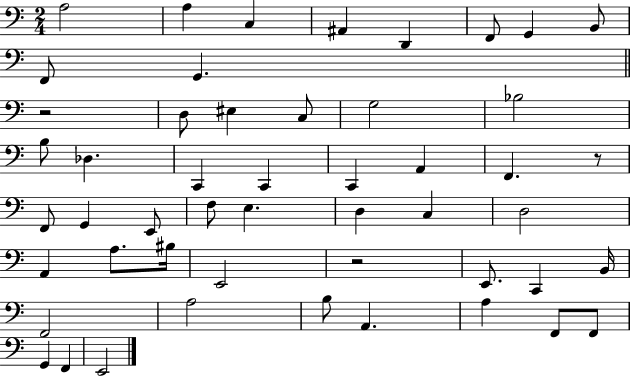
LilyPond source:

{
  \clef bass
  \numericTimeSignature
  \time 2/4
  \key c \major
  a2 | a4 c4 | ais,4 d,4 | f,8 g,4 b,8 | \break f,8 g,4. | \bar "||" \break \key a \minor r2 | d8 eis4 c8 | g2 | bes2 | \break b8 des4. | c,4 c,4 | c,4 a,4 | f,4. r8 | \break f,8 g,4 e,8 | f8 e4. | d4 c4 | d2 | \break a,4 a8. bis16 | e,2 | r2 | e,8. c,4 b,16 | \break f,2 | a2 | b8 a,4. | a4 f,8 f,8 | \break g,4 f,4 | e,2 | \bar "|."
}